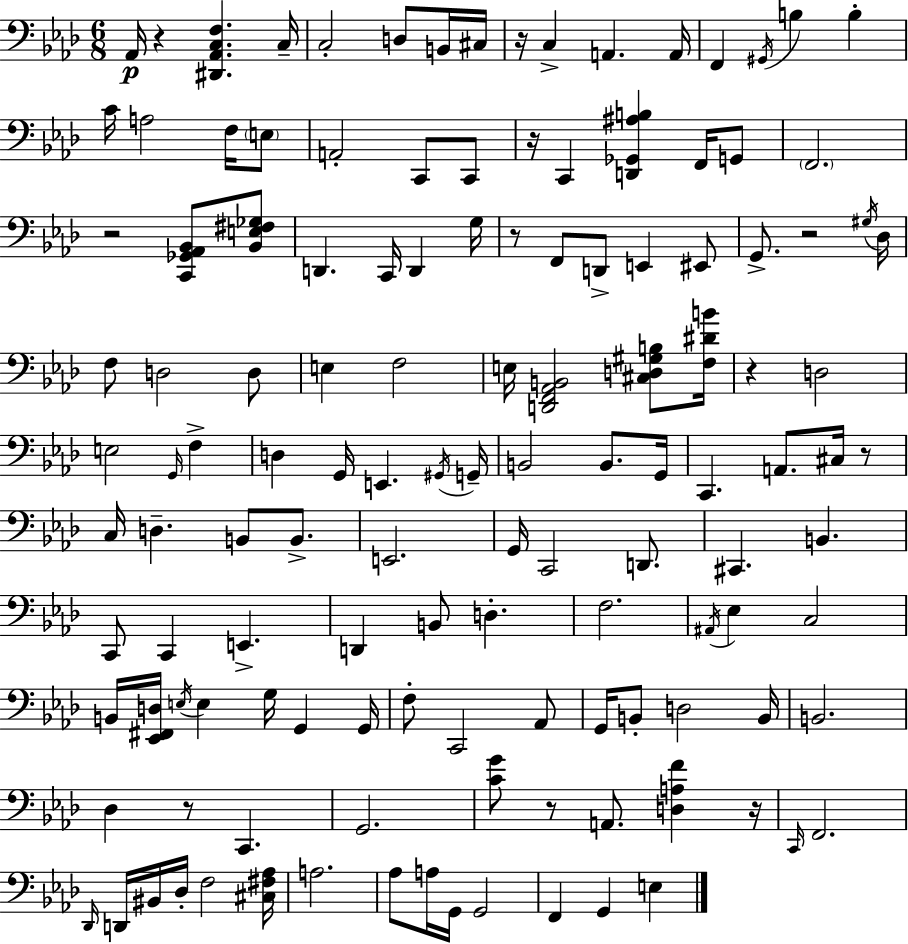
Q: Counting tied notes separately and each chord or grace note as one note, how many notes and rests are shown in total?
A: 131